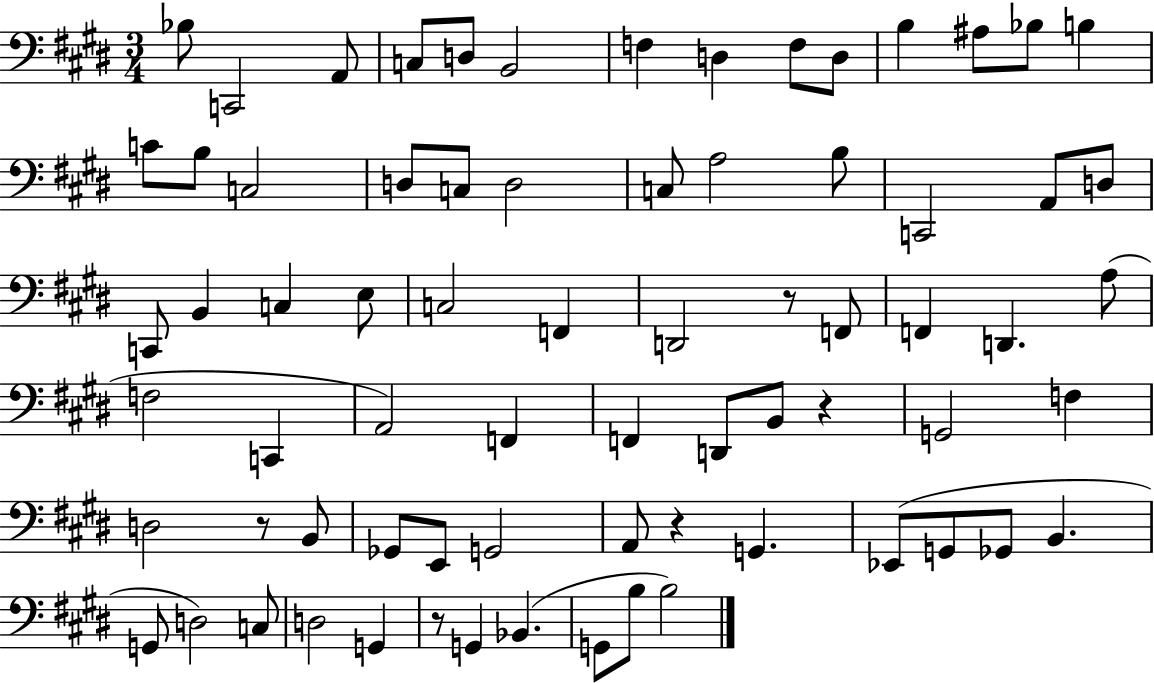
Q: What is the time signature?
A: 3/4